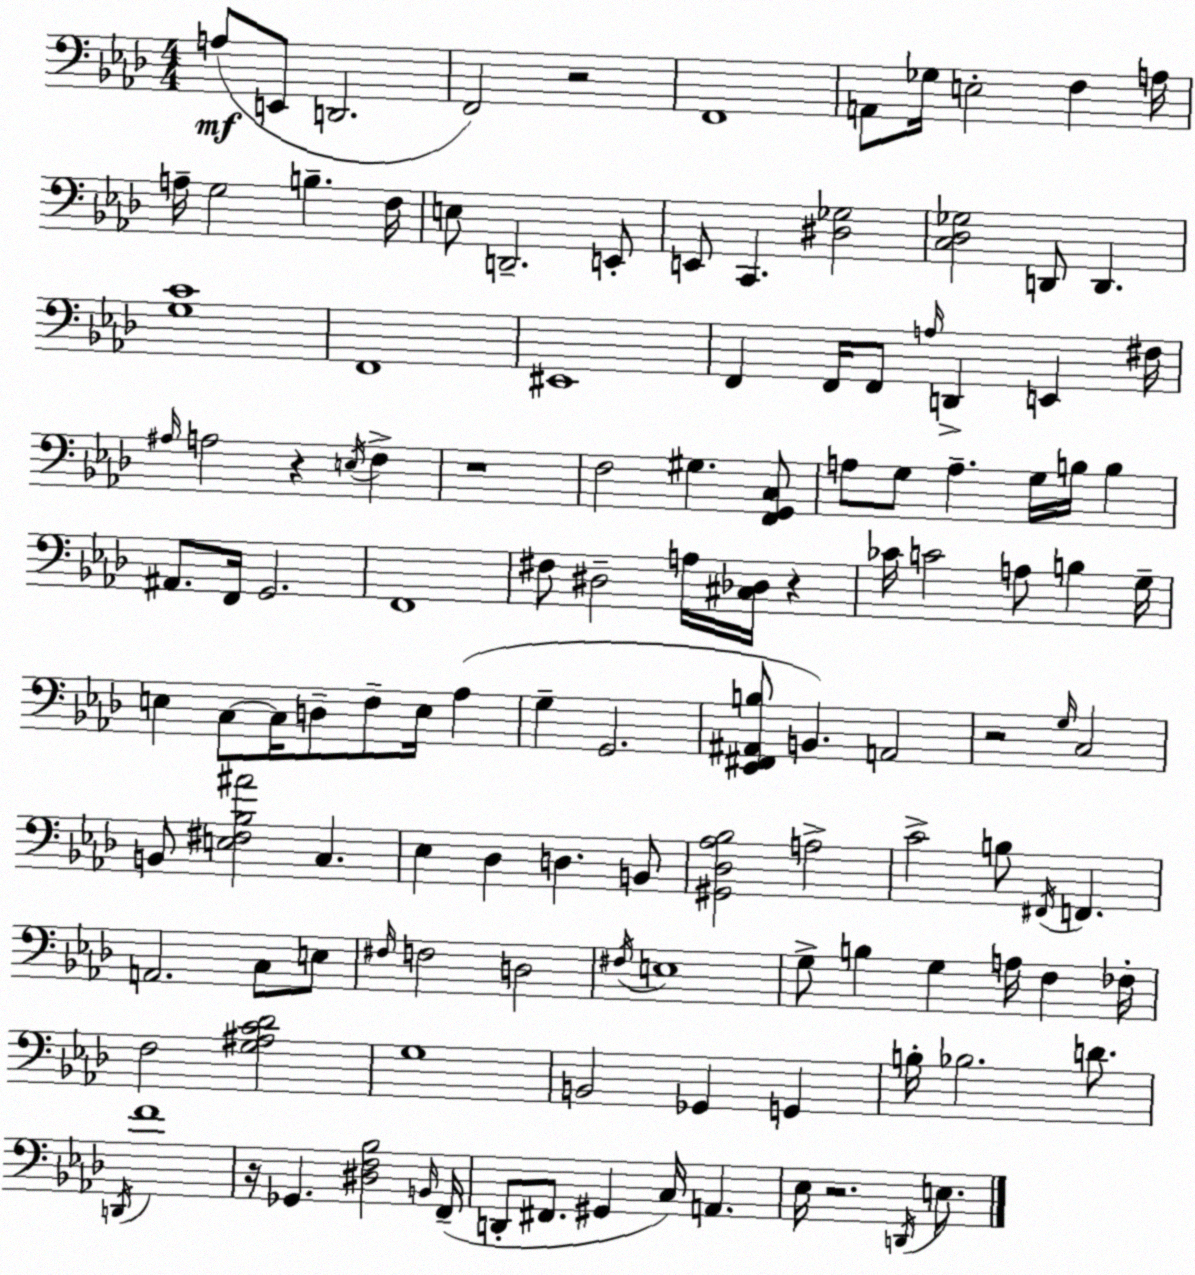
X:1
T:
M:4/4
L:1/8
K:Fm clef=bass
(!mf!=A, =E,, =D,,6 | F,,4) z4 | F,,8 | =A,, _G,/2 .=E,4 F,2 =A,/2 |
!tenuto!=A,/2 G,4 !tenuto!=B,3 F,/2 | =E, !tenuto!=D,,6 .=E,, | =E,, C,,3 [^D,_G,]4 | [C,D,_G,]4 =D,, =D,,3 |
[G,C]8 | F,,8 | ^E,,8 | F,,2 F,,/2 F,, {=A,/2} !accent!=D,,2 =E,,2 ^F,/2 |
{^A,/2} =A,4 z2 {/=E,/2} !accent!F,2 | z8 | F,4 ^G,3 [F,,=G,,C,] | =A, G, !tenuto!=A,3 G,/2 =B,/2 =B,2 |
^A,,3/2 F,,/2 G,,6 | F,,8 | ^F, !tenuto!^D,4 =A,/2 [^C,_D,]/2 z2 | _C/2 =C4 =A, =B,2 !tenuto!G,/2 |
=E,2 C,- C,/2 !tenuto!=D, !tenuto!F, =E,/2 (A,2 | !tenuto!G,2 G,,6 | [E,,^F,,^A,,=B,] =B,,3) =A,,4 | z4 {G,/2} C,4 |
=B,, [=E,^F,_B,^A]4 C,3 | E,2 D,2 =D,3 =B,, | [^G,,D,A,B,]4 !accent!=A,4 | !accent!C4 =B, {/^F,,/2} =F,,3 |
=A,,6 C, =E, | {^F,/2} =F,4 =D,4 | {/^F,/2} =E,8 | !accent!G, =B,2 G,2 =A,/2 F,2 ._F,/2 |
F,4 [G,^A,CD]4 | G,8 | =B,,4 _G,,2 =G,,2 | .=B,/2 _B,6 =D3/2 |
{/=D,,/2} F8 | z/2 _G,,3 [^D,F,B,]4 {=B,,/2} (!tenuto!F,,/2 | .=D,, ^F,,3/2 ^G,,2 C,/2) =A,,3 | E,/2 z6 {/=D,,/2} =E,3/2 |]